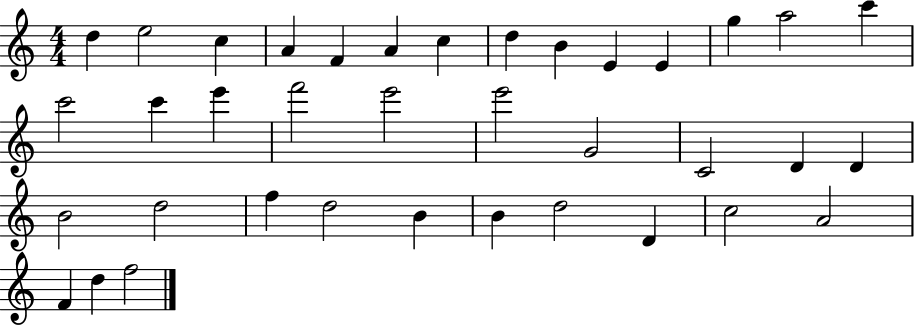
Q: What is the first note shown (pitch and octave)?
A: D5